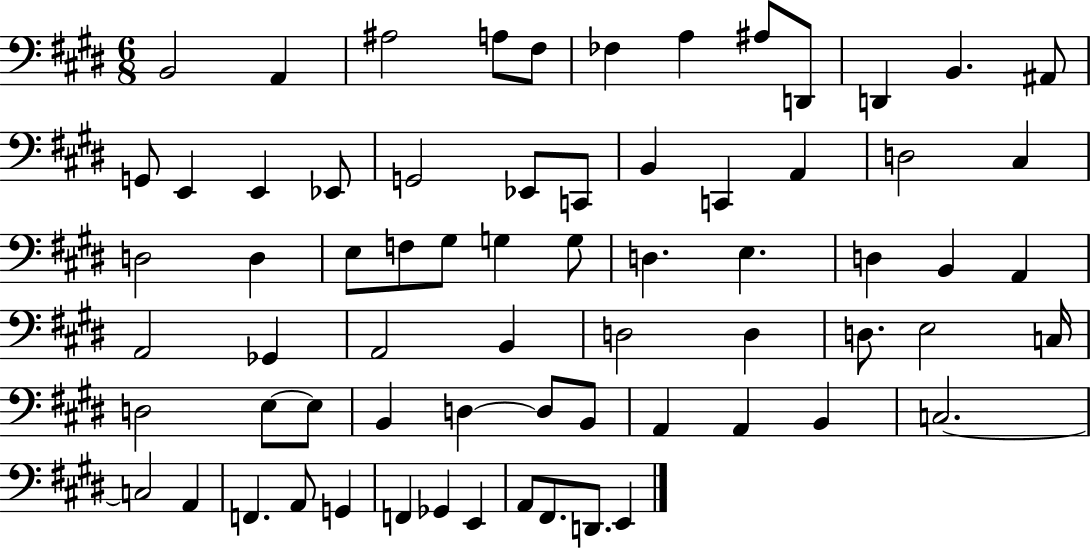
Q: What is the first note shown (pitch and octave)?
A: B2